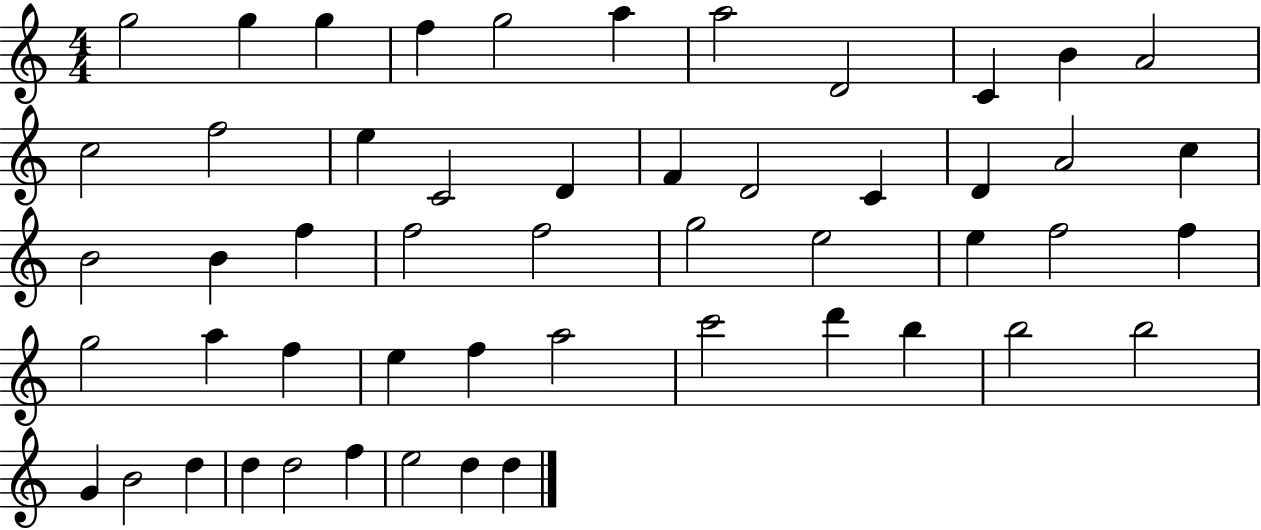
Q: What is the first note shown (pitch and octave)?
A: G5